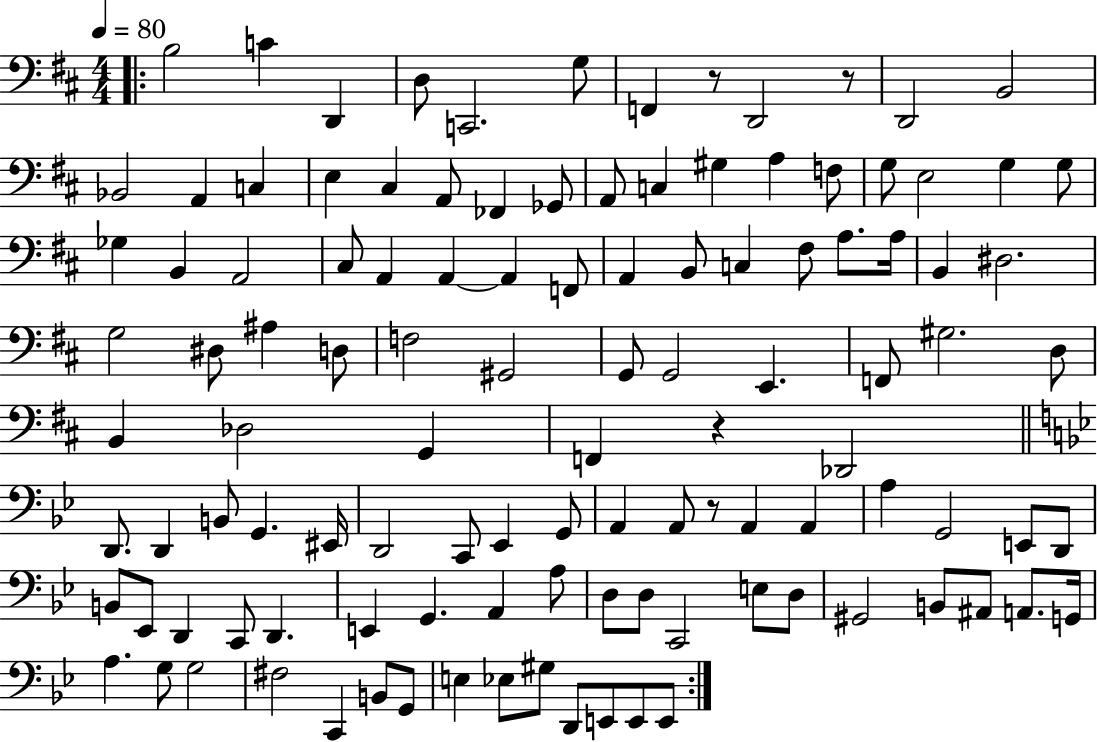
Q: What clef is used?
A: bass